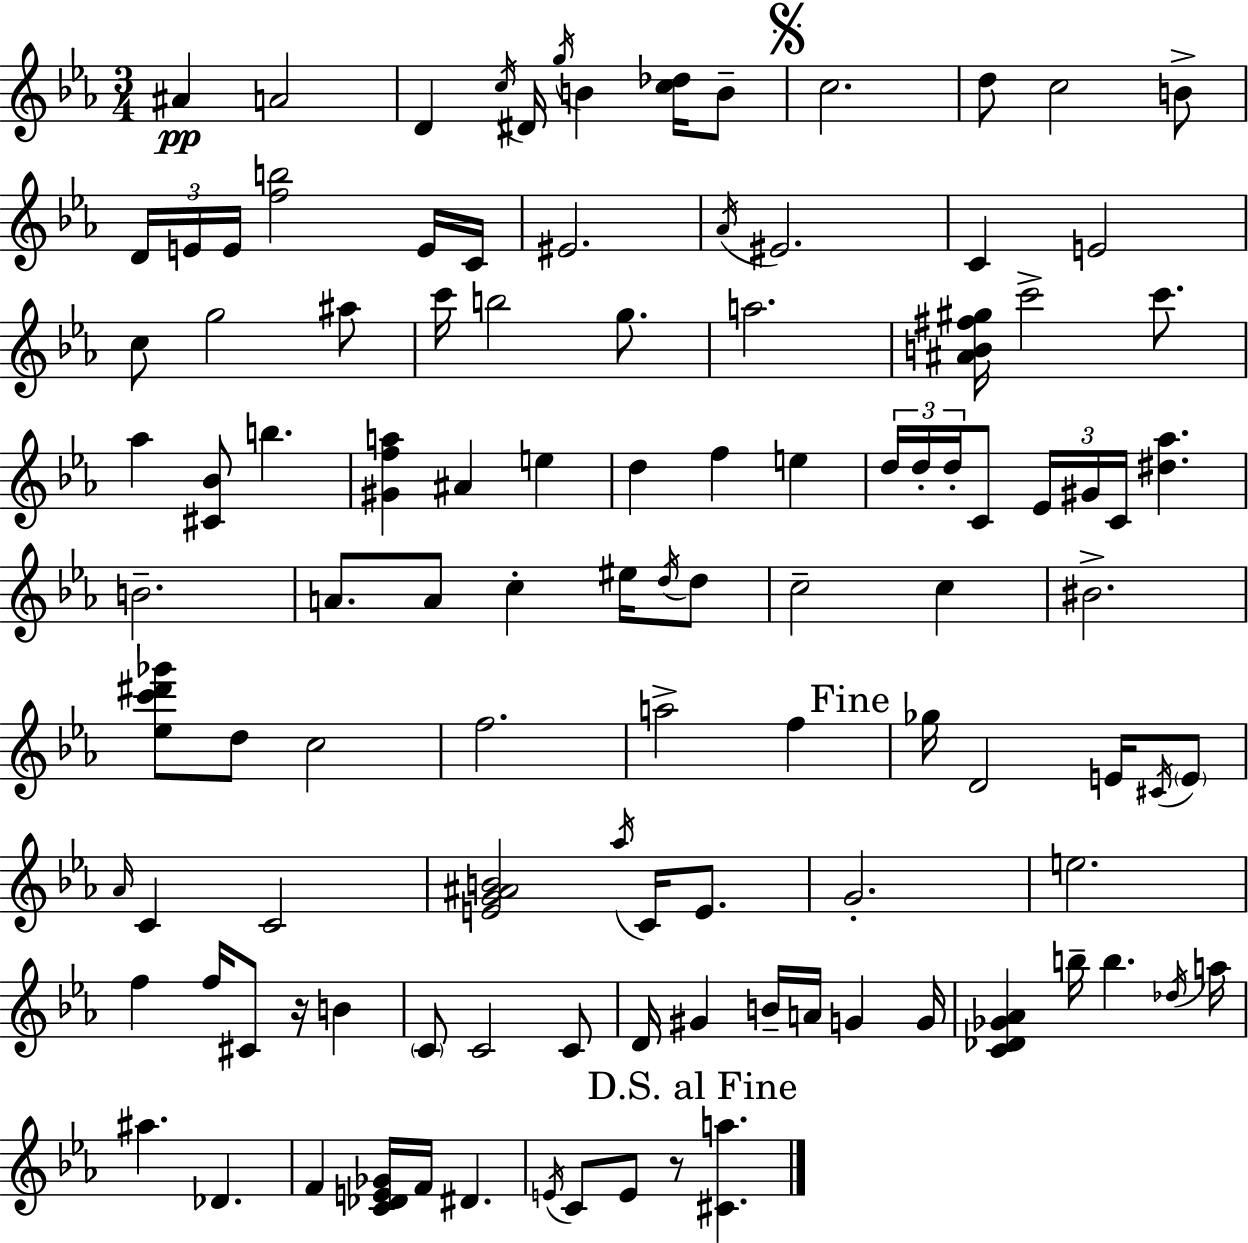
{
  \clef treble
  \numericTimeSignature
  \time 3/4
  \key c \minor
  ais'4\pp a'2 | d'4 \acciaccatura { c''16 } dis'16 \acciaccatura { g''16 } b'4 <c'' des''>16 b'8-- | \mark \markup { \musicglyph "scripts.segno" } c''2. | d''8 c''2 b'8-> | \break \tuplet 3/2 { d'16 e'16 e'16 } <f'' b''>2 e'16 c'16 | eis'2. | \acciaccatura { aes'16 } eis'2. | c'4 e'2 | \break c''8 g''2 ais''8 | c'''16 b''2 g''8. | a''2. | <ais' b' fis'' gis''>16 c'''2-> c'''8. | \break aes''4 <cis' bes'>8 b''4. | <gis' f'' a''>4 ais'4 e''4 | d''4 f''4 e''4 | \tuplet 3/2 { d''16 d''16-. d''16-. } c'8 \tuplet 3/2 { ees'16 gis'16 c'16 } <dis'' aes''>4. | \break b'2.-- | a'8. a'8 c''4-. eis''16 \acciaccatura { d''16 } d''8 | c''2-- c''4 | bis'2.-> | \break <ees'' c''' dis''' ges'''>8 d''8 c''2 | f''2. | a''2-> f''4 | \once \override Score.RehearsalMark.break-visibility = #begin-of-line-invisible \once \override Score.RehearsalMark.self-alignment-X = #RIGHT \mark "Fine" ges''16 d'2 e'16 \acciaccatura { cis'16 } \parenthesize e'8 | \break \grace { aes'16 } c'4 c'2 | <e' g' ais' b'>2 \acciaccatura { aes''16 } c'16 e'8. | g'2.-. | e''2. | \break f''4 f''16 cis'8 r16 b'4 | \parenthesize c'8 c'2 c'8 | d'16 gis'4 b'16-- a'16 g'4 g'16 | <c' des' ges' aes'>4 b''16-- b''4. \acciaccatura { des''16 } a''16 | \break ais''4. des'4. | f'4 <c' des' e' ges'>16 f'16 dis'4. | \acciaccatura { e'16 } c'8 e'8 r8 <cis' a''>4. | \once \override Score.RehearsalMark.break-visibility = #begin-of-line-invisible \once \override Score.RehearsalMark.self-alignment-X = #RIGHT \mark "D.S. al Fine" \bar "|."
}